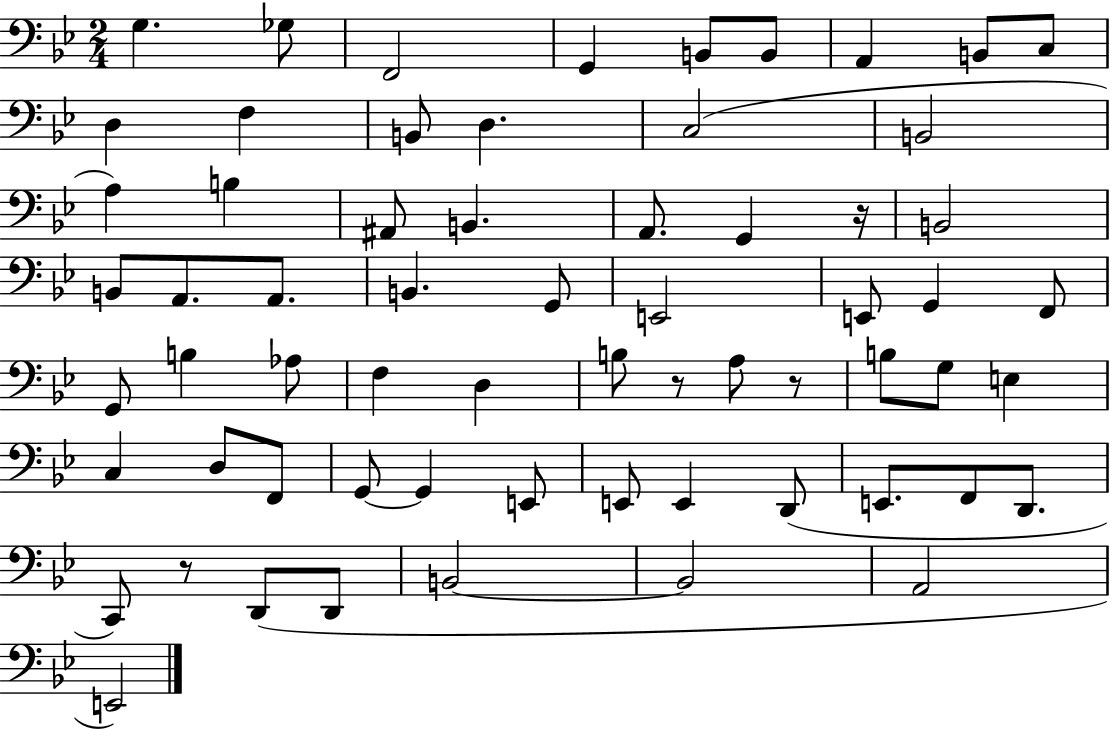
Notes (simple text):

G3/q. Gb3/e F2/h G2/q B2/e B2/e A2/q B2/e C3/e D3/q F3/q B2/e D3/q. C3/h B2/h A3/q B3/q A#2/e B2/q. A2/e. G2/q R/s B2/h B2/e A2/e. A2/e. B2/q. G2/e E2/h E2/e G2/q F2/e G2/e B3/q Ab3/e F3/q D3/q B3/e R/e A3/e R/e B3/e G3/e E3/q C3/q D3/e F2/e G2/e G2/q E2/e E2/e E2/q D2/e E2/e. F2/e D2/e. C2/e R/e D2/e D2/e B2/h B2/h A2/h E2/h